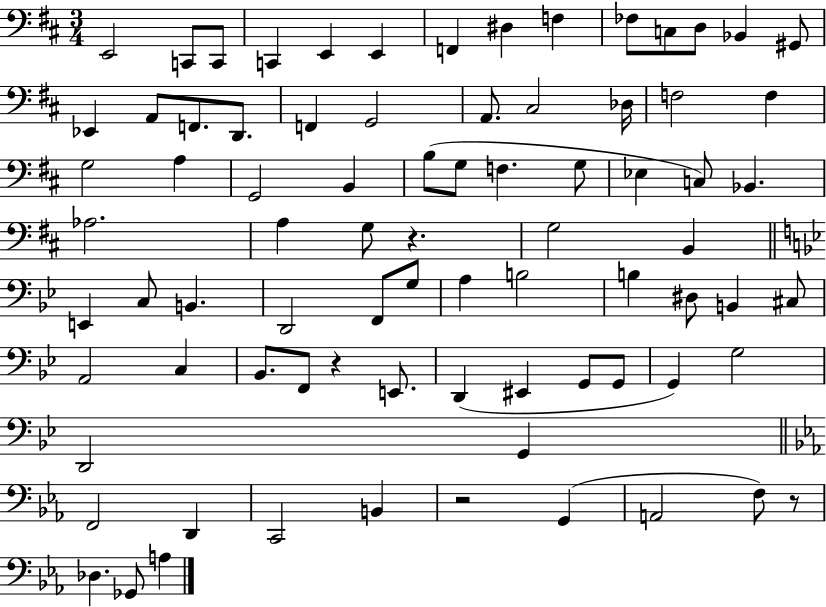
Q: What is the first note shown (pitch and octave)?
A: E2